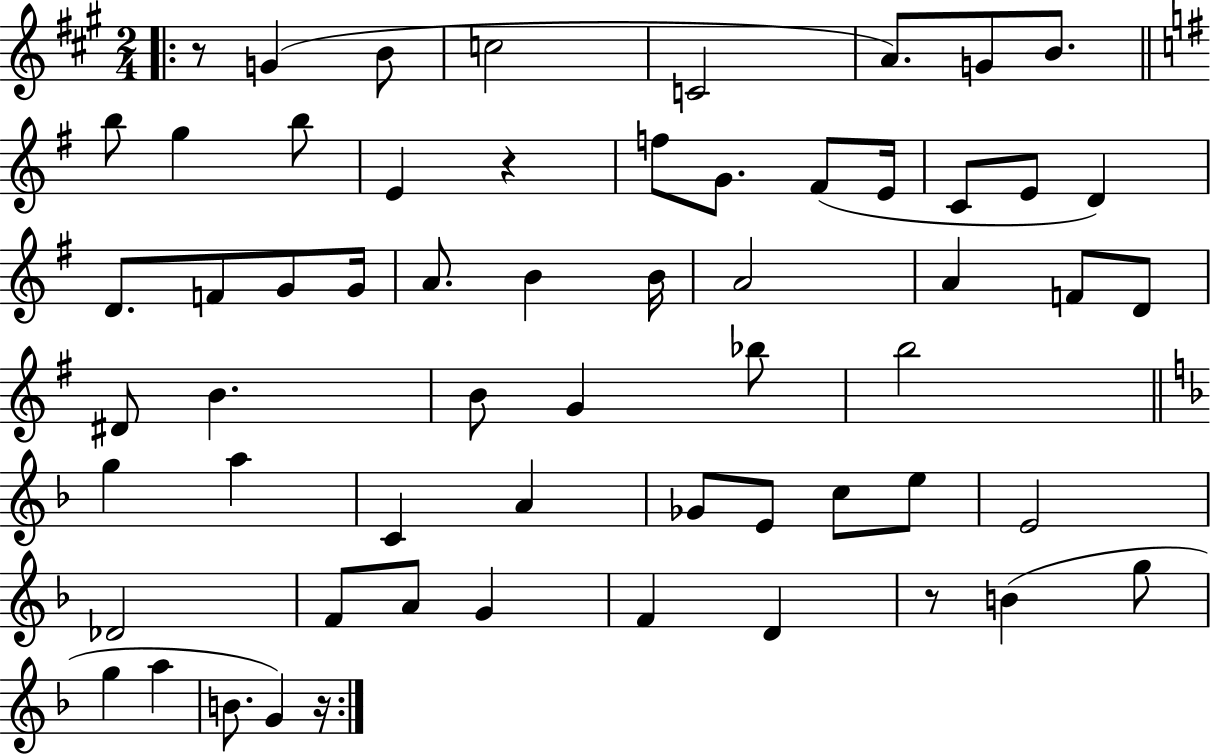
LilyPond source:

{
  \clef treble
  \numericTimeSignature
  \time 2/4
  \key a \major
  \repeat volta 2 { \bar ".|:" r8 g'4( b'8 | c''2 | c'2 | a'8.) g'8 b'8. | \break \bar "||" \break \key e \minor b''8 g''4 b''8 | e'4 r4 | f''8 g'8. fis'8( e'16 | c'8 e'8 d'4) | \break d'8. f'8 g'8 g'16 | a'8. b'4 b'16 | a'2 | a'4 f'8 d'8 | \break dis'8 b'4. | b'8 g'4 bes''8 | b''2 | \bar "||" \break \key f \major g''4 a''4 | c'4 a'4 | ges'8 e'8 c''8 e''8 | e'2 | \break des'2 | f'8 a'8 g'4 | f'4 d'4 | r8 b'4( g''8 | \break g''4 a''4 | b'8. g'4) r16 | }
}